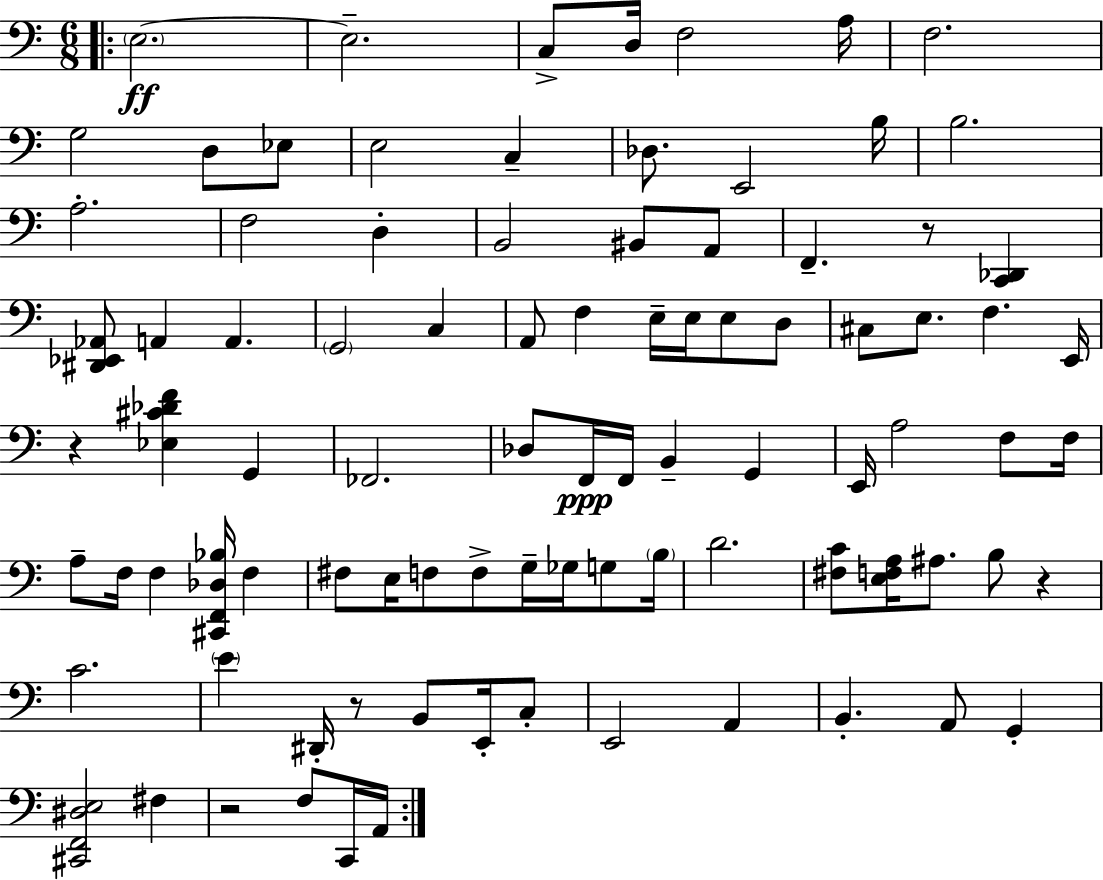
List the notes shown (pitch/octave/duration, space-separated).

E3/h. E3/h. C3/e D3/s F3/h A3/s F3/h. G3/h D3/e Eb3/e E3/h C3/q Db3/e. E2/h B3/s B3/h. A3/h. F3/h D3/q B2/h B#2/e A2/e F2/q. R/e [C2,Db2]/q [D#2,Eb2,Ab2]/e A2/q A2/q. G2/h C3/q A2/e F3/q E3/s E3/s E3/e D3/e C#3/e E3/e. F3/q. E2/s R/q [Eb3,C#4,Db4,F4]/q G2/q Fb2/h. Db3/e F2/s F2/s B2/q G2/q E2/s A3/h F3/e F3/s A3/e F3/s F3/q [C#2,F2,Db3,Bb3]/s F3/q F#3/e E3/s F3/e F3/e G3/s Gb3/s G3/e B3/s D4/h. [F#3,C4]/e [E3,F3,A3]/s A#3/e. B3/e R/q C4/h. E4/q D#2/s R/e B2/e E2/s C3/e E2/h A2/q B2/q. A2/e G2/q [C#2,F2,D#3,E3]/h F#3/q R/h F3/e C2/s A2/s